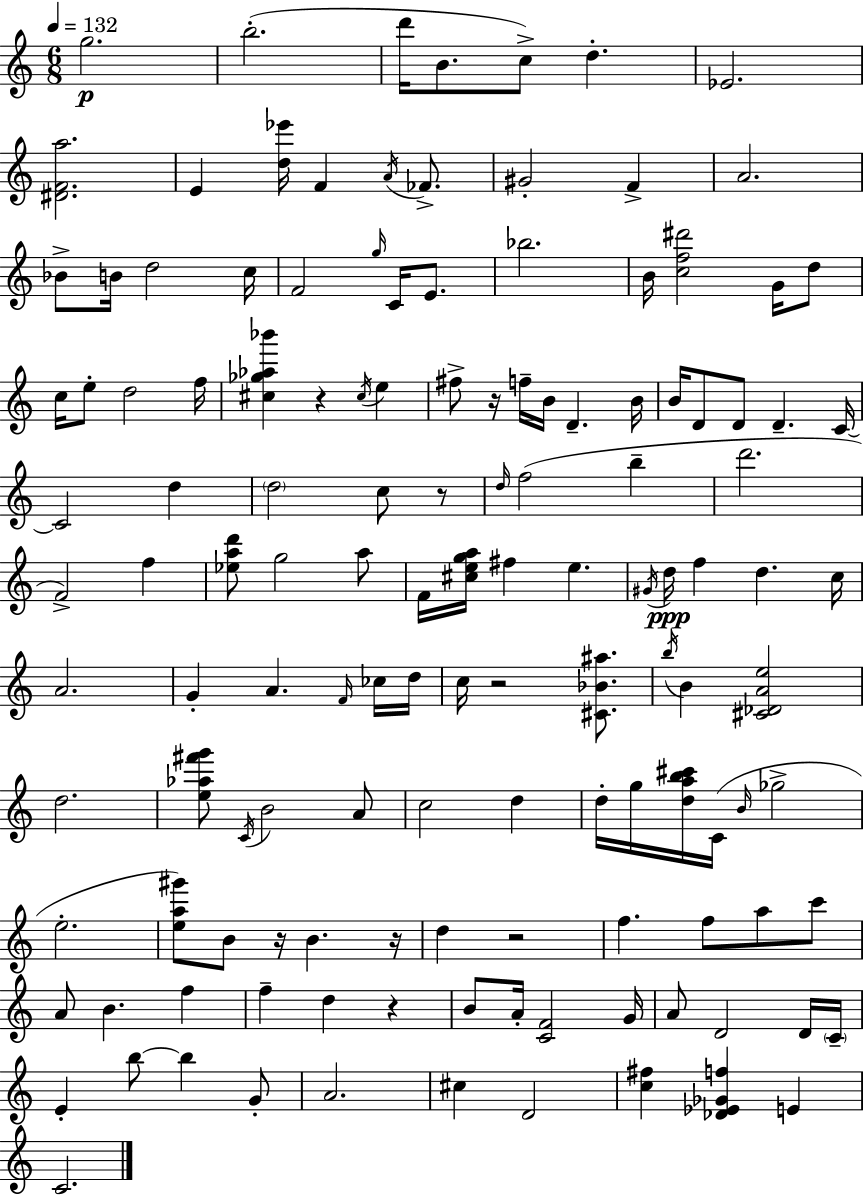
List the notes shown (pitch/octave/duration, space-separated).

G5/h. B5/h. D6/s B4/e. C5/e D5/q. Eb4/h. [D#4,F4,A5]/h. E4/q [D5,Eb6]/s F4/q {A4/s} Fb4/e. G#4/h F4/q A4/h. Bb4/e B4/s D5/h C5/s F4/h {G5/s} C4/s E4/e. Bb5/h. B4/s [C5,F5,D#6]/h G4/s D5/e C5/s E5/e D5/h F5/s [C#5,Gb5,Ab5,Bb6]/q R/q {C#5/s} E5/q F#5/e R/s F5/s B4/s D4/q. B4/s B4/s D4/e D4/e D4/q. C4/s C4/h D5/q D5/h C5/e R/e {D5/s} F5/h B5/q D6/h. F4/h F5/q [Eb5,A5,D6]/e G5/h A5/e F4/s [C#5,E5,G5,A5]/s F#5/q E5/q. {G#4/s} D5/s F5/q D5/q. C5/s A4/h. G4/q A4/q. {F4/s} Cb5/s D5/s C5/s R/h [C#4,Bb4,A#5]/e. {B5/s} B4/q [C#4,Db4,A4,E5]/h D5/h. [E5,Ab5,F#6,G6]/e {C4/s} B4/h A4/e C5/h D5/q D5/s G5/s [D5,A5,B5,C#6]/s C4/s {B4/s} Gb5/h E5/h. [E5,A5,G#6]/e B4/e R/s B4/q. R/s D5/q R/h F5/q. F5/e A5/e C6/e A4/e B4/q. F5/q F5/q D5/q R/q B4/e A4/s [C4,F4]/h G4/s A4/e D4/h D4/s C4/s E4/q B5/e B5/q G4/e A4/h. C#5/q D4/h [C5,F#5]/q [Db4,Eb4,Gb4,F5]/q E4/q C4/h.